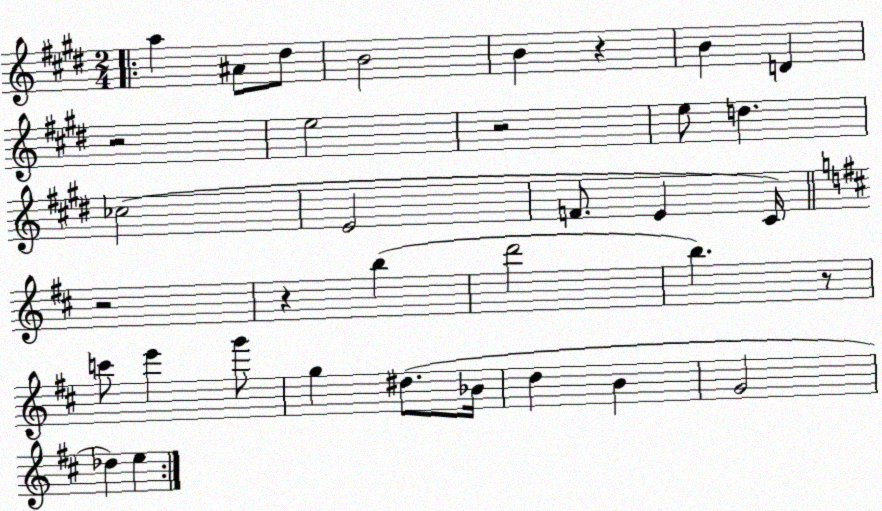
X:1
T:
M:2/4
L:1/8
K:E
|: a2 ^A d | B4 | B2 z2 | B2 =D2 |
z4 | e4 | z4 | e =d3 |
(_c4 | E4 | =F3/2 E2 C/2) ||
K:D
z4 | z2 (b2 | d'4 | b3) z |
=c' e'2 g' | g2 (^d3/2 _B/2 | d2 B2 | G4 |
_d2) e2 :|